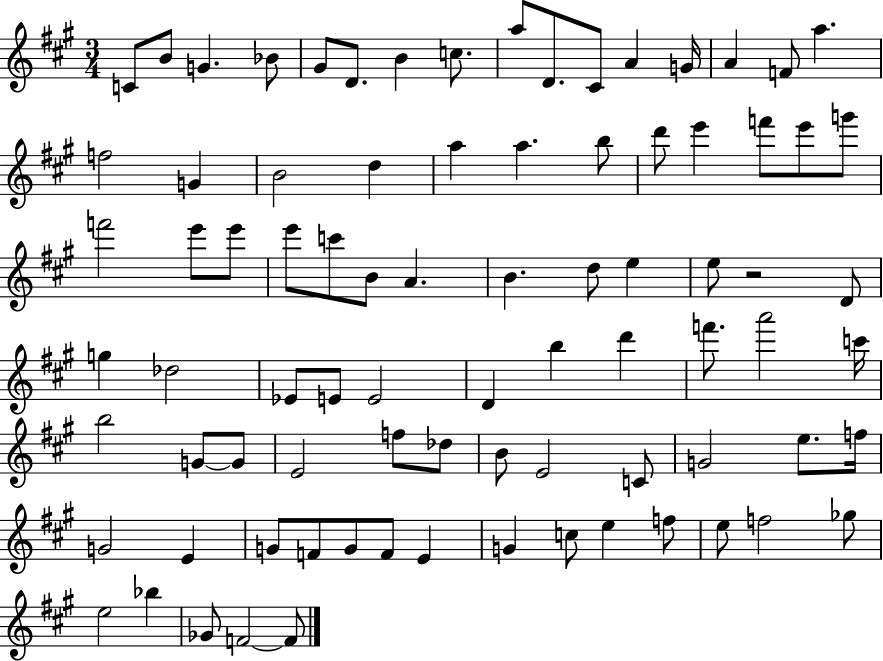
{
  \clef treble
  \numericTimeSignature
  \time 3/4
  \key a \major
  c'8 b'8 g'4. bes'8 | gis'8 d'8. b'4 c''8. | a''8 d'8. cis'8 a'4 g'16 | a'4 f'8 a''4. | \break f''2 g'4 | b'2 d''4 | a''4 a''4. b''8 | d'''8 e'''4 f'''8 e'''8 g'''8 | \break f'''2 e'''8 e'''8 | e'''8 c'''8 b'8 a'4. | b'4. d''8 e''4 | e''8 r2 d'8 | \break g''4 des''2 | ees'8 e'8 e'2 | d'4 b''4 d'''4 | f'''8. a'''2 c'''16 | \break b''2 g'8~ g'8 | e'2 f''8 des''8 | b'8 e'2 c'8 | g'2 e''8. f''16 | \break g'2 e'4 | g'8 f'8 g'8 f'8 e'4 | g'4 c''8 e''4 f''8 | e''8 f''2 ges''8 | \break e''2 bes''4 | ges'8 f'2~ f'8 | \bar "|."
}